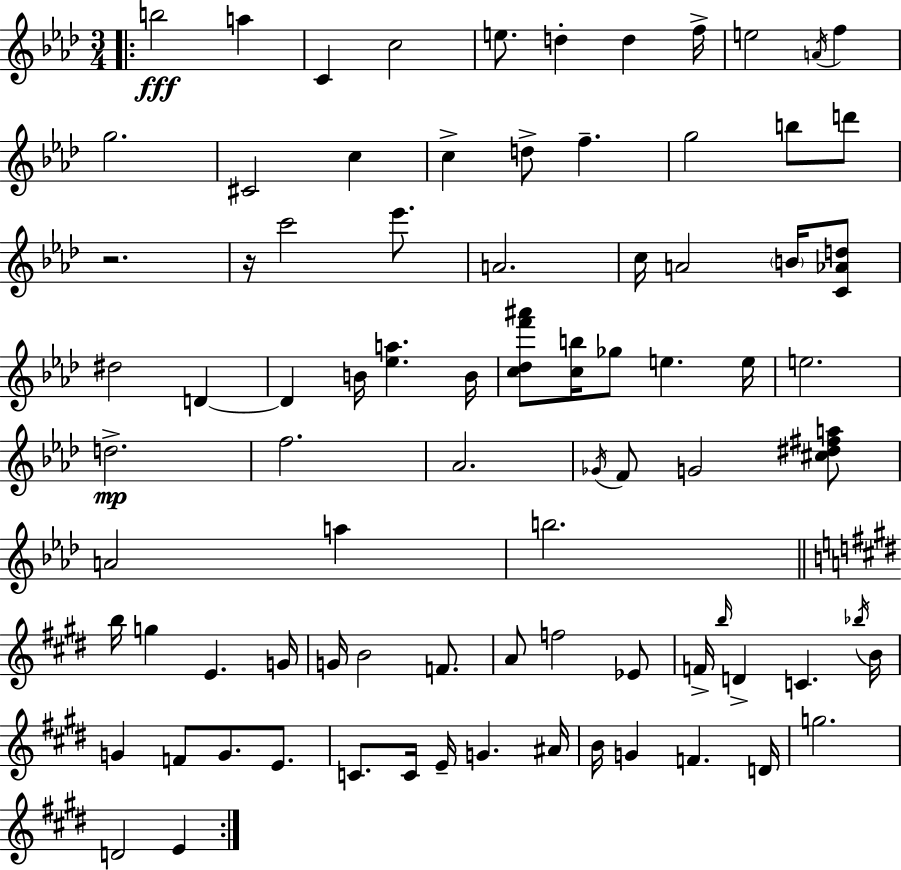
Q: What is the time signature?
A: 3/4